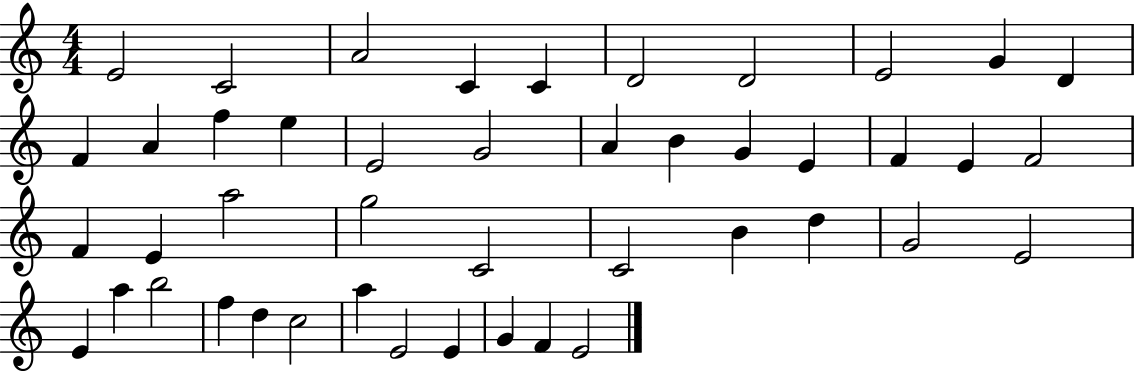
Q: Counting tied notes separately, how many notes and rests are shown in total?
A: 45